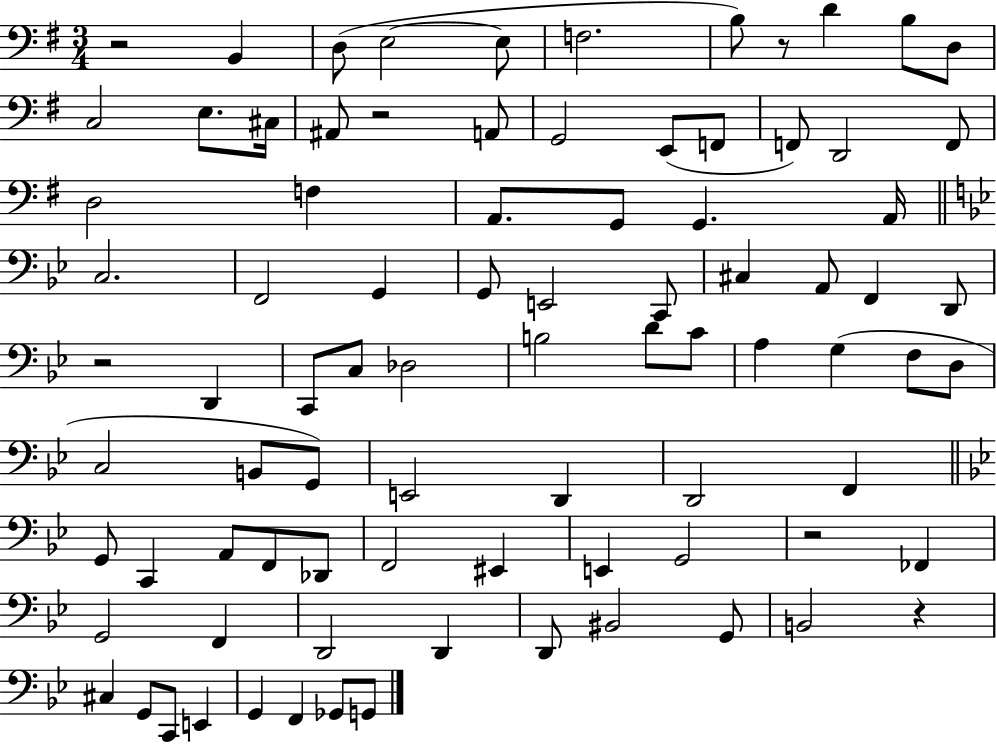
X:1
T:
M:3/4
L:1/8
K:G clef=bass
z4 B,,2 | (D, E,4- E, | =F,6 | B,) z D2 B, D, |
C,4 E,3/2 ^C,/2 | ^A,, z4 =A,, | G,,4 (E,, =F,, | =F,,) D,,4 =F,, |
D,4 =F,2 | A,,3/2 G,, G,,3 A,,/2 ||
K:Bb clef=bass
C,6 | F,,4 G,,2 | G,, =E,,4 C,, | ^C,2 A,, F,,2 D,, |
z4 D,,2 | C,, C, _D,4 | =B,4 D C | A,2 (G,2 F, D, |
C,4 =B,, G,,) | =E,,4 D,,2 | D,,4 F,,2 ||
K:Gm clef=bass
G,, C,,2 A,, F,, _D,, | F,,4 ^E,,2 | =E,,2 G,,4 | z4 _F,,2 |
G,,4 F,,2 | D,,4 D,,2 | D,, ^B,,4 G,, | =B,,4 z2 |
^C,2 G,, =C,, =E,,2 | G,,2 F,,2 _G,, =G,, |]